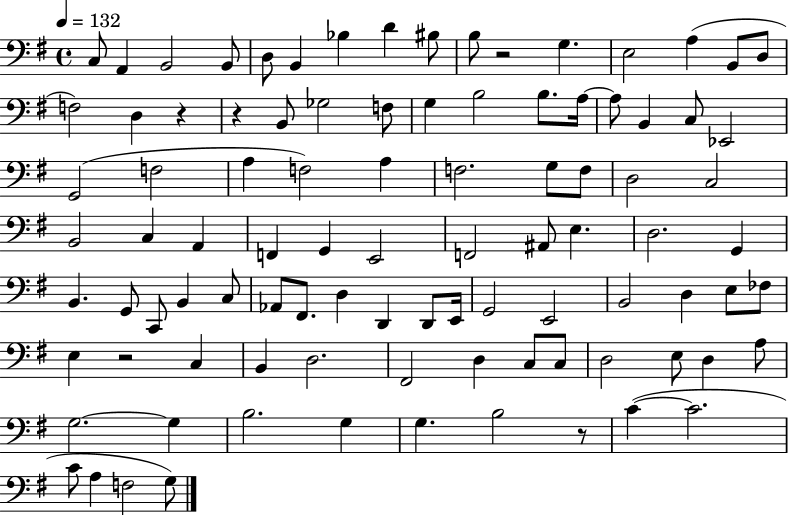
C3/e A2/q B2/h B2/e D3/e B2/q Bb3/q D4/q B#3/e B3/e R/h G3/q. E3/h A3/q B2/e D3/e F3/h D3/q R/q R/q B2/e Gb3/h F3/e G3/q B3/h B3/e. A3/s A3/e B2/q C3/e Eb2/h G2/h F3/h A3/q F3/h A3/q F3/h. G3/e F3/e D3/h C3/h B2/h C3/q A2/q F2/q G2/q E2/h F2/h A#2/e E3/q. D3/h. G2/q B2/q. G2/e C2/e B2/q C3/e Ab2/e F#2/e. D3/q D2/q D2/e E2/s G2/h E2/h B2/h D3/q E3/e Fb3/e E3/q R/h C3/q B2/q D3/h. F#2/h D3/q C3/e C3/e D3/h E3/e D3/q A3/e G3/h. G3/q B3/h. G3/q G3/q. B3/h R/e C4/q C4/h. C4/e A3/q F3/h G3/e